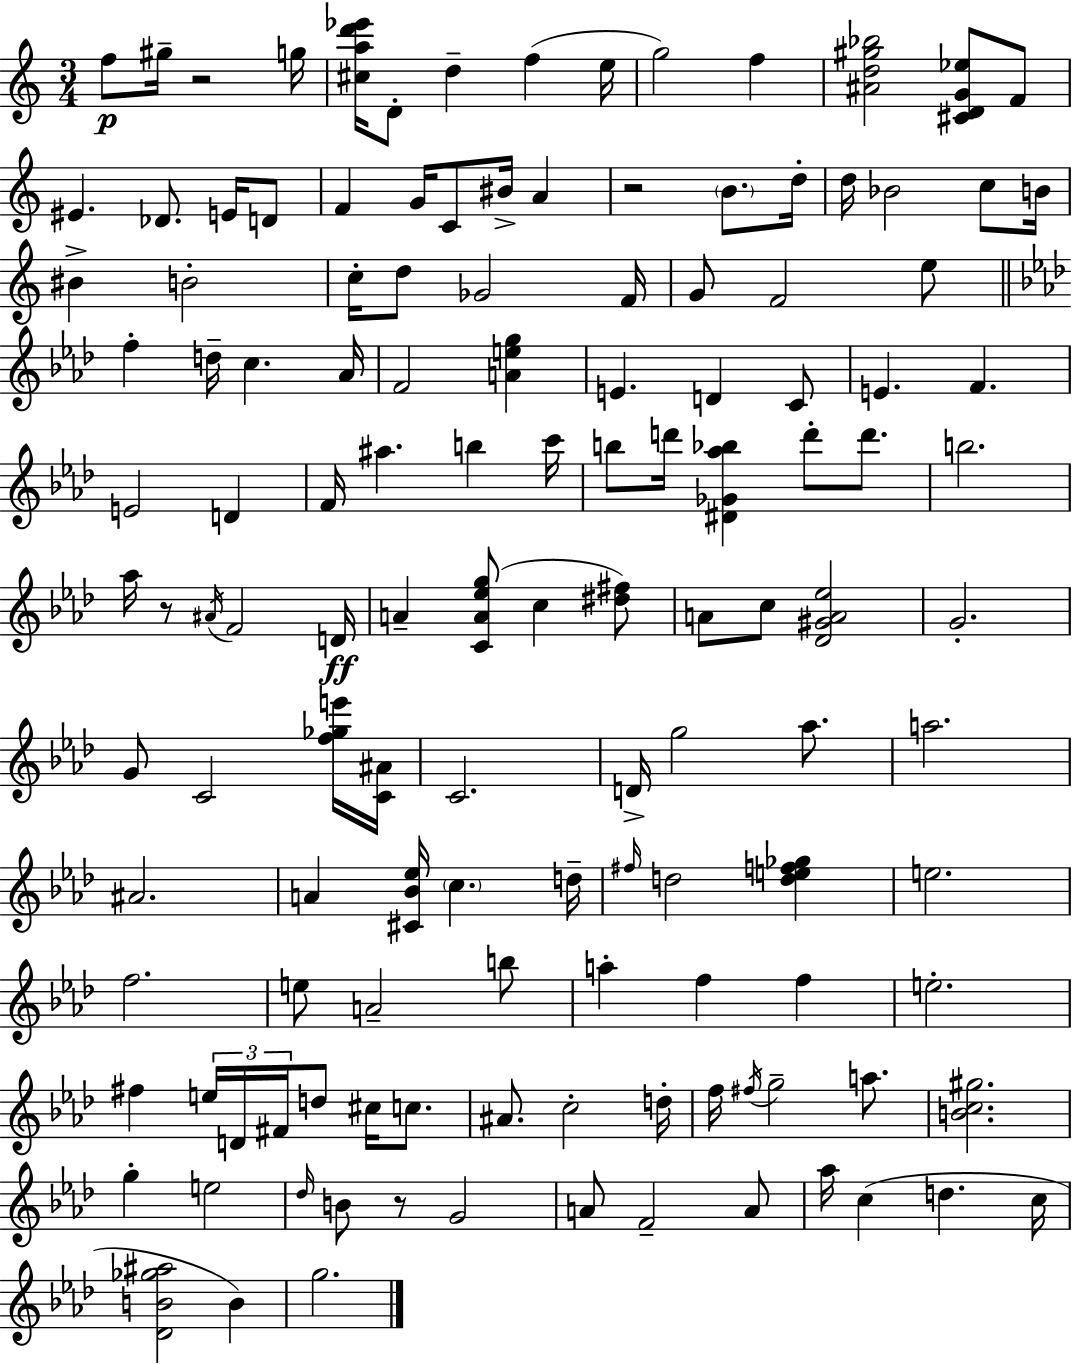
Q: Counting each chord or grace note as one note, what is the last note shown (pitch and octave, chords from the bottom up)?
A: G5